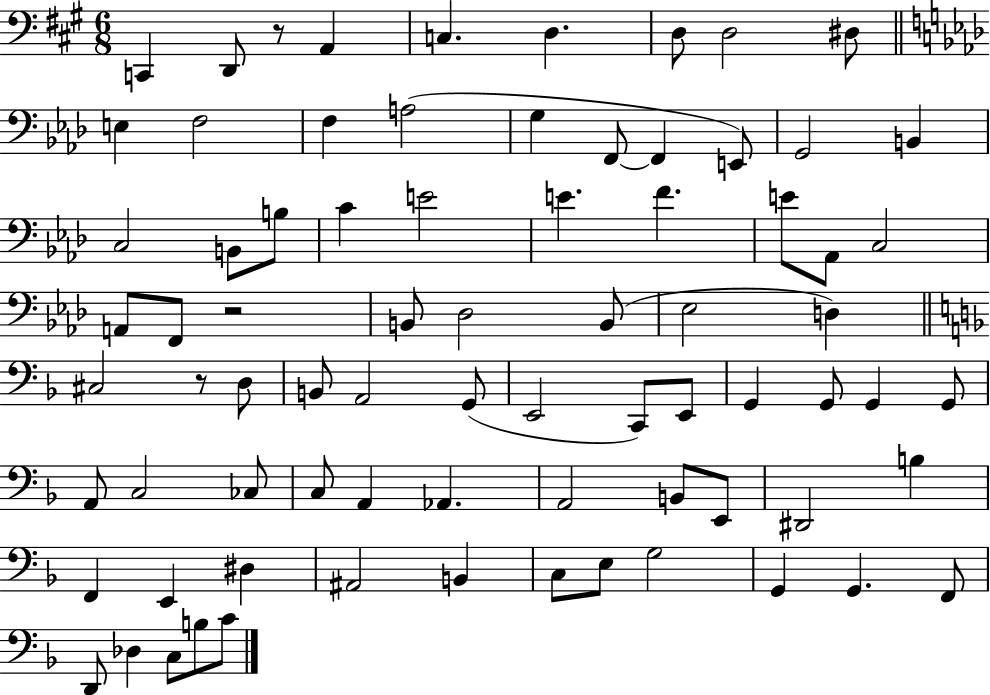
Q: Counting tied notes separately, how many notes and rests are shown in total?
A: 77